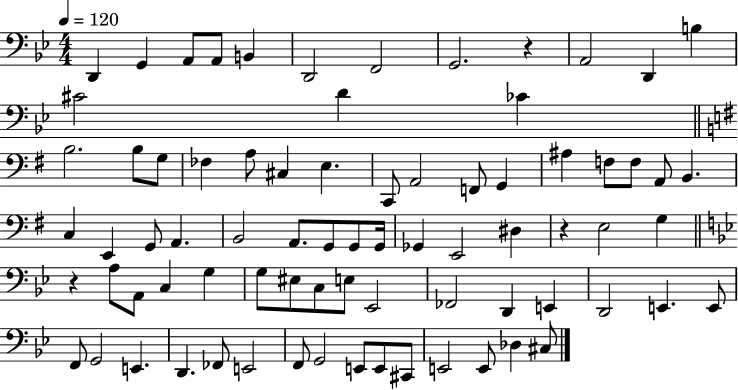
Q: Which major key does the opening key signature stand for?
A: Bb major